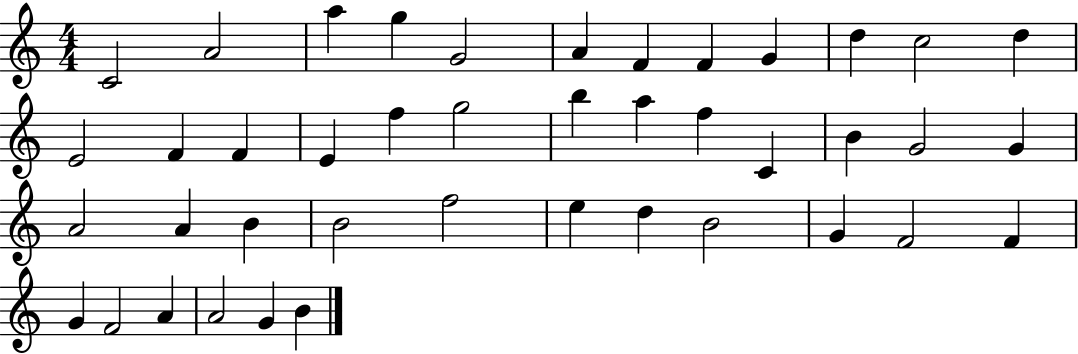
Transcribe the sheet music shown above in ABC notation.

X:1
T:
M:4/4
L:1/8
K:C
C4 A4 | a2 g2 G4 | A2 F2 F2 G2 | d2 c4 d2 |
E4 F2 F2 | E2 f2 g4 | b2 a2 f2 C2 | B2 G4 G2 |
A4 A2 B2 | B4 f4 | e2 d2 B4 | G2 F4 F2 |
G2 F4 A2 | A4 G2 B2 |]